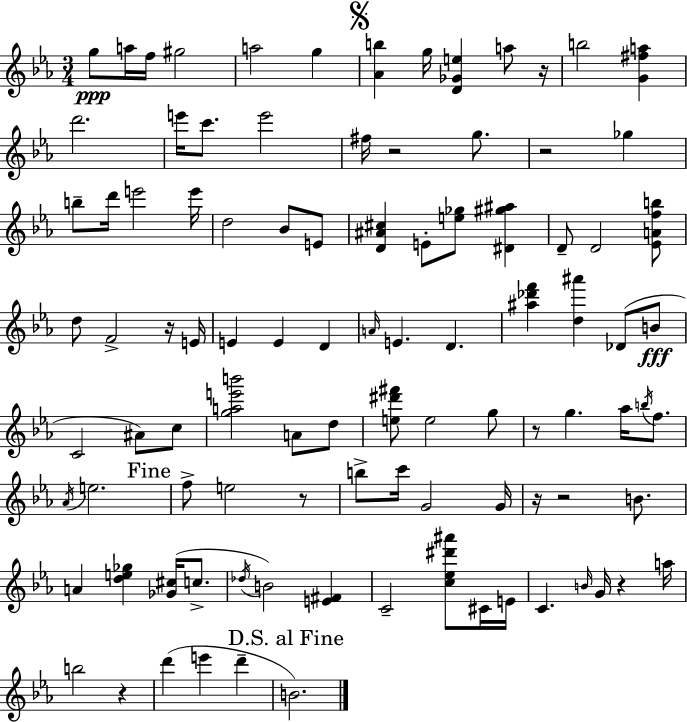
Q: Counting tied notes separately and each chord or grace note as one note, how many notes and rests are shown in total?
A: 98